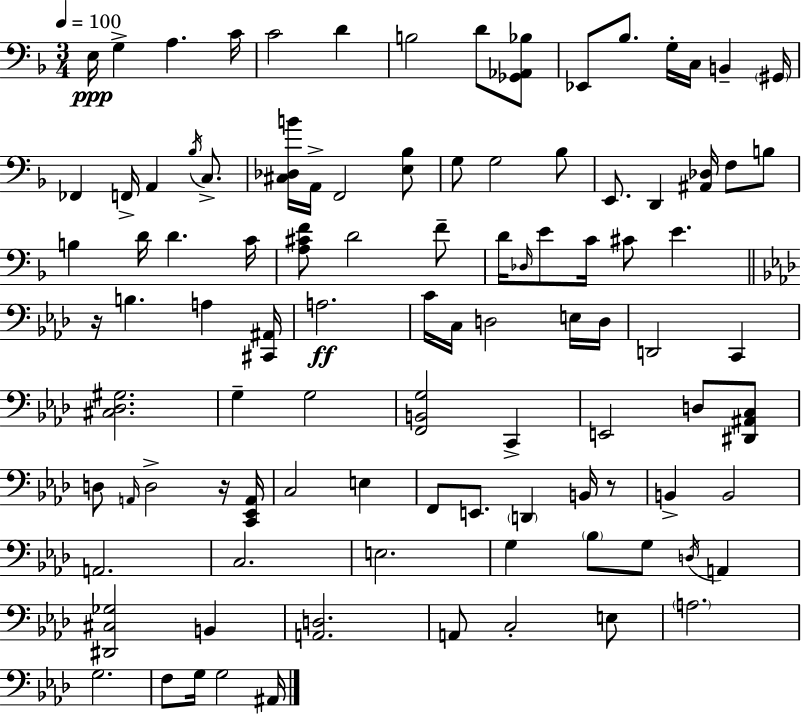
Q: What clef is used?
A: bass